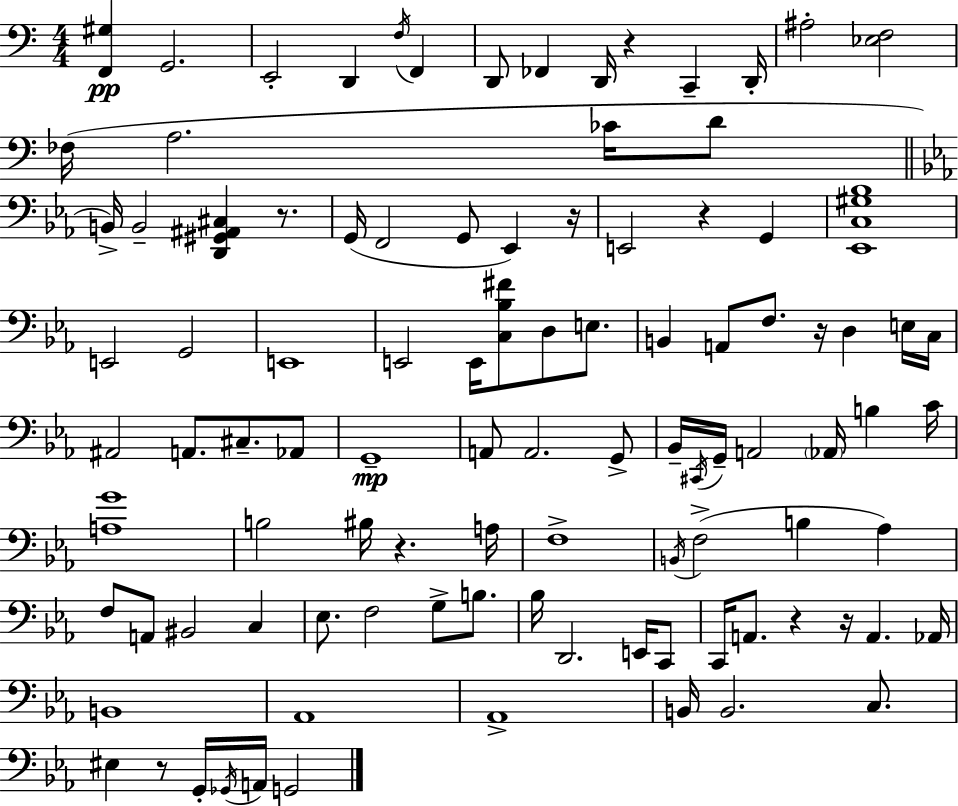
{
  \clef bass
  \numericTimeSignature
  \time 4/4
  \key c \major
  <f, gis>4\pp g,2. | e,2-. d,4 \acciaccatura { f16 } f,4 | d,8 fes,4 d,16 r4 c,4-- d,16-. | ais2-. <ees f>2 | \break fes16( a2. ces'16 d'8 | \bar "||" \break \key ees \major b,16->) b,2-- <d, gis, ais, cis>4 r8. | g,16( f,2 g,8 ees,4) r16 | e,2 r4 g,4 | <ees, c gis bes>1 | \break e,2 g,2 | e,1 | e,2 e,16 <c bes fis'>8 d8 e8. | b,4 a,8 f8. r16 d4 e16 c16 | \break ais,2 a,8. cis8.-- aes,8 | g,1--\mp | a,8 a,2. g,8-> | bes,16-- \acciaccatura { cis,16 } g,16-- a,2 \parenthesize aes,16 b4 c'16 | \break <a g'>1 | b2 bis16 r4. a16 | f1-> | \acciaccatura { b,16 }( f2-> b4 aes4) | \break f8 a,8 bis,2 c4 | ees8. f2 g8-> b8. | bes16 d,2. e,16 c,8 | c,16 a,8. r4 r16 a,4. aes,16 | \break b,1 | aes,1 | aes,1-> | b,16 b,2. c8. | \break eis4 r8 g,16-. \acciaccatura { ges,16 } a,16 g,2 | \bar "|."
}